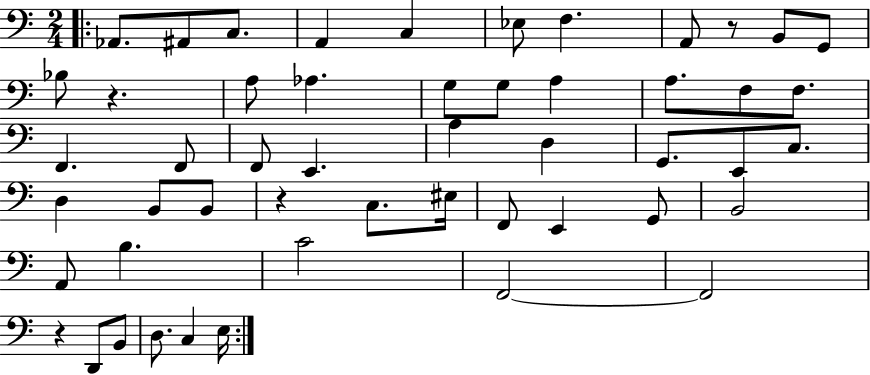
{
  \clef bass
  \numericTimeSignature
  \time 2/4
  \key c \major
  \repeat volta 2 { \bar ".|:" aes,8. ais,8 c8. | a,4 c4 | ees8 f4. | a,8 r8 b,8 g,8 | \break bes8 r4. | a8 aes4. | g8 g8 a4 | a8. f8 f8. | \break f,4. f,8 | f,8 e,4. | a4 d4 | g,8. e,8 c8. | \break d4 b,8 b,8 | r4 c8. eis16 | f,8 e,4 g,8 | b,2 | \break a,8 b4. | c'2 | f,2~ | f,2 | \break r4 d,8 b,8 | d8. c4 e16 | }
}